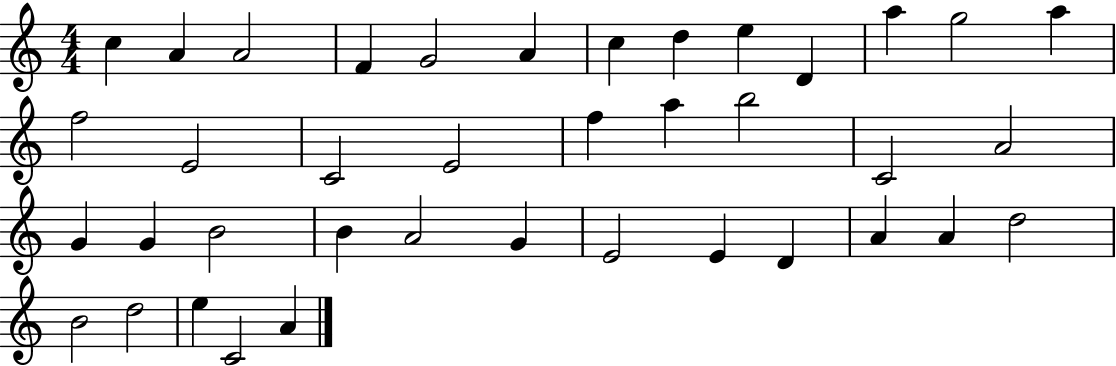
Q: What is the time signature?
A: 4/4